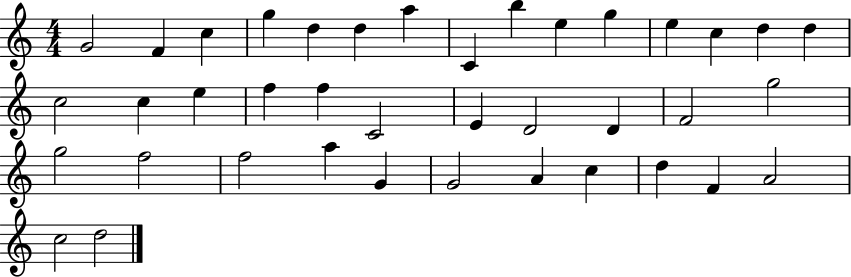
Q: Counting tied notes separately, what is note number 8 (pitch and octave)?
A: C4